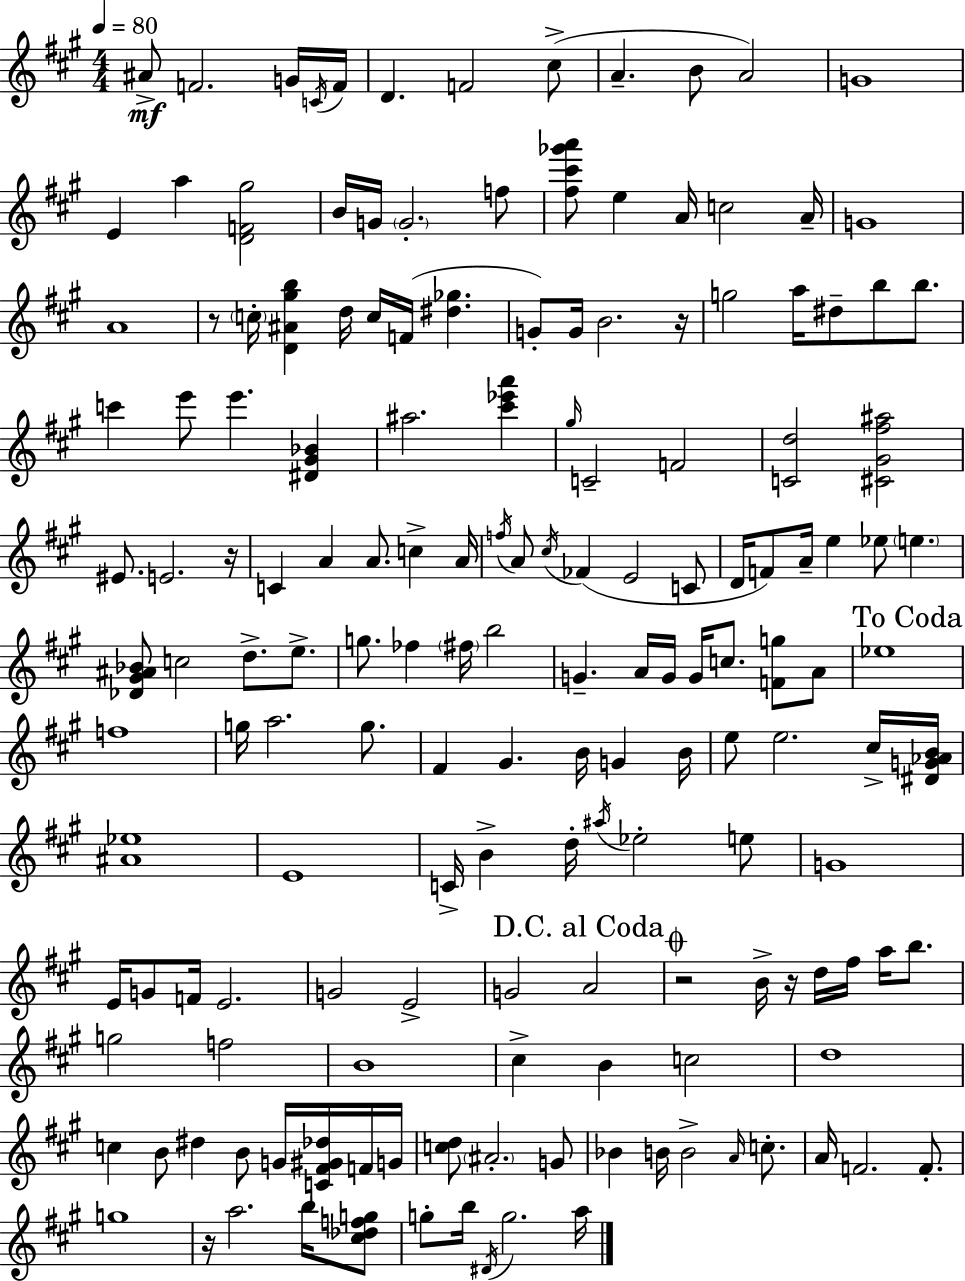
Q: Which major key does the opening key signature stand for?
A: A major